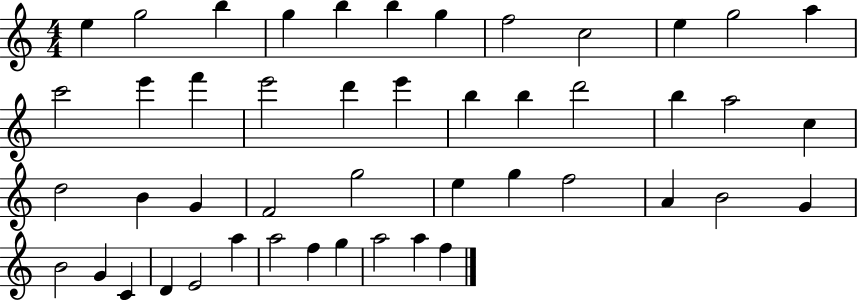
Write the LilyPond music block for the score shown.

{
  \clef treble
  \numericTimeSignature
  \time 4/4
  \key c \major
  e''4 g''2 b''4 | g''4 b''4 b''4 g''4 | f''2 c''2 | e''4 g''2 a''4 | \break c'''2 e'''4 f'''4 | e'''2 d'''4 e'''4 | b''4 b''4 d'''2 | b''4 a''2 c''4 | \break d''2 b'4 g'4 | f'2 g''2 | e''4 g''4 f''2 | a'4 b'2 g'4 | \break b'2 g'4 c'4 | d'4 e'2 a''4 | a''2 f''4 g''4 | a''2 a''4 f''4 | \break \bar "|."
}